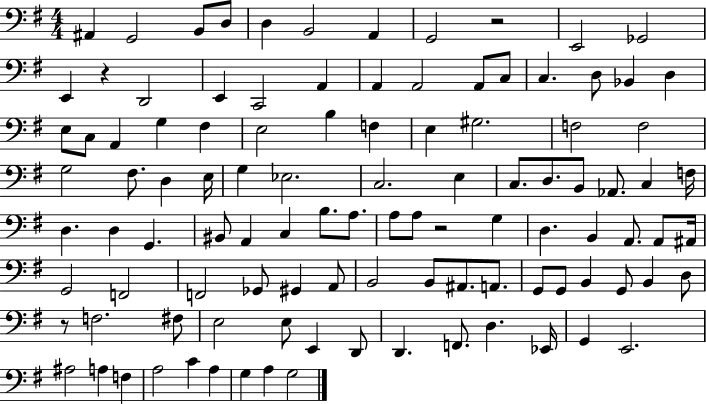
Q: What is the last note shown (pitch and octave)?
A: G3